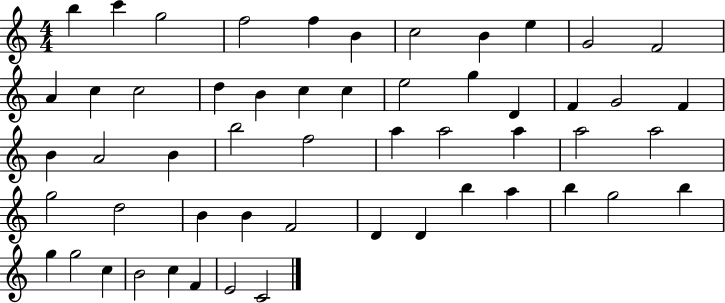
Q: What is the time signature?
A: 4/4